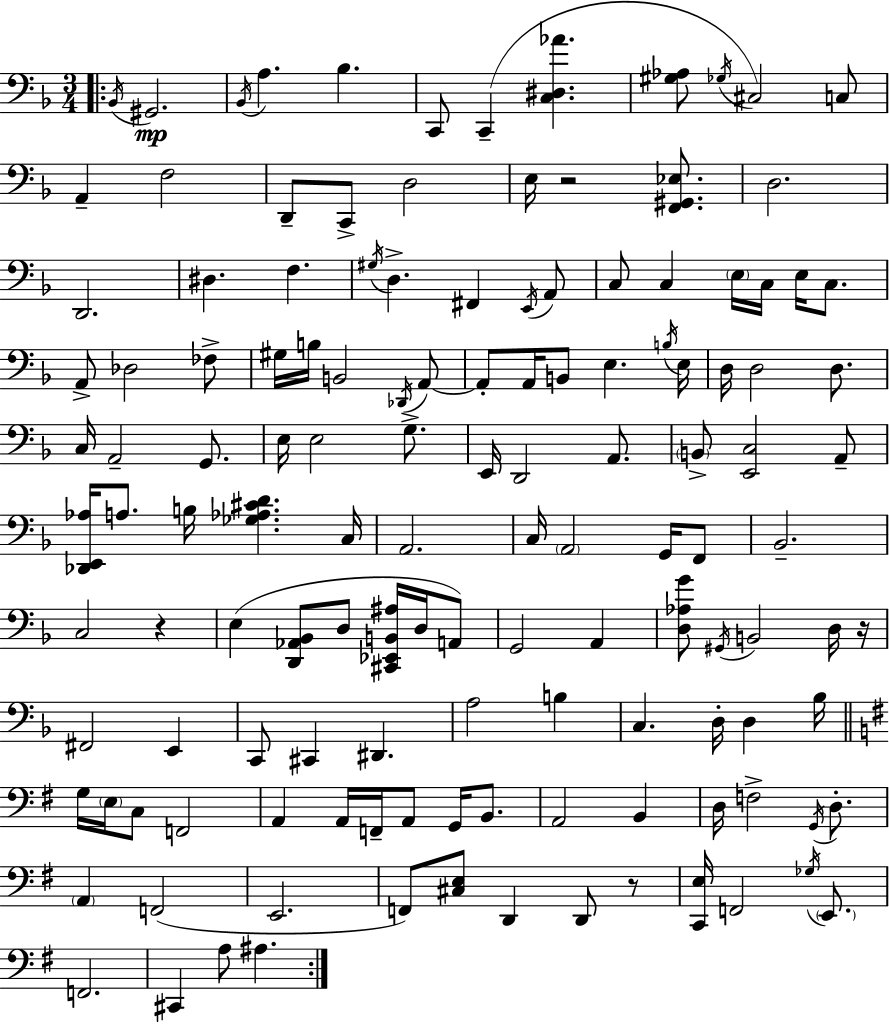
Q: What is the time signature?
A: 3/4